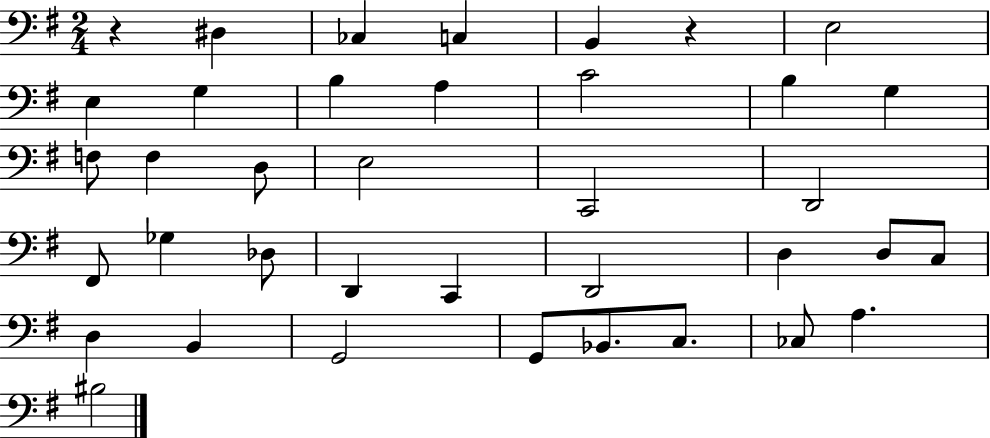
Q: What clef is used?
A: bass